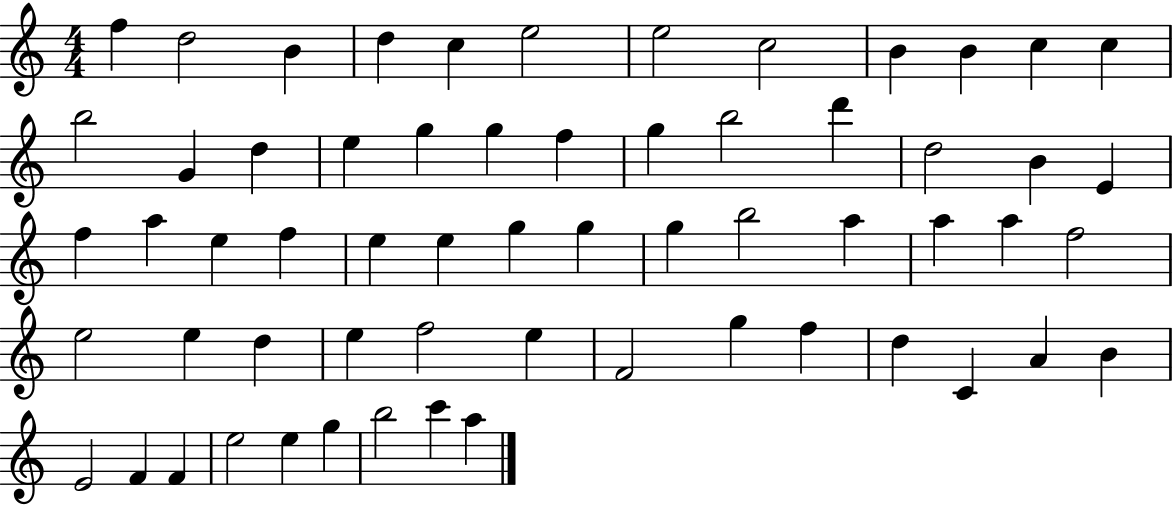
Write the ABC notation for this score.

X:1
T:
M:4/4
L:1/8
K:C
f2 d4 B2 | d2 c2 e4 | e4 c4 | B2 B2 c2 c2 |
b4 G2 d2 | e2 g2 g2 f2 | g2 b4 d'2 | d4 B2 E2 |
f2 a2 e2 f2 | e2 e2 g2 g2 | g2 b4 a2 | a2 a2 f4 |
e4 e2 d2 | e2 f4 e2 | F4 g2 f2 | d2 C2 A2 B2 |
E4 F2 F2 | e4 e2 g2 | b4 c'2 a2 |]